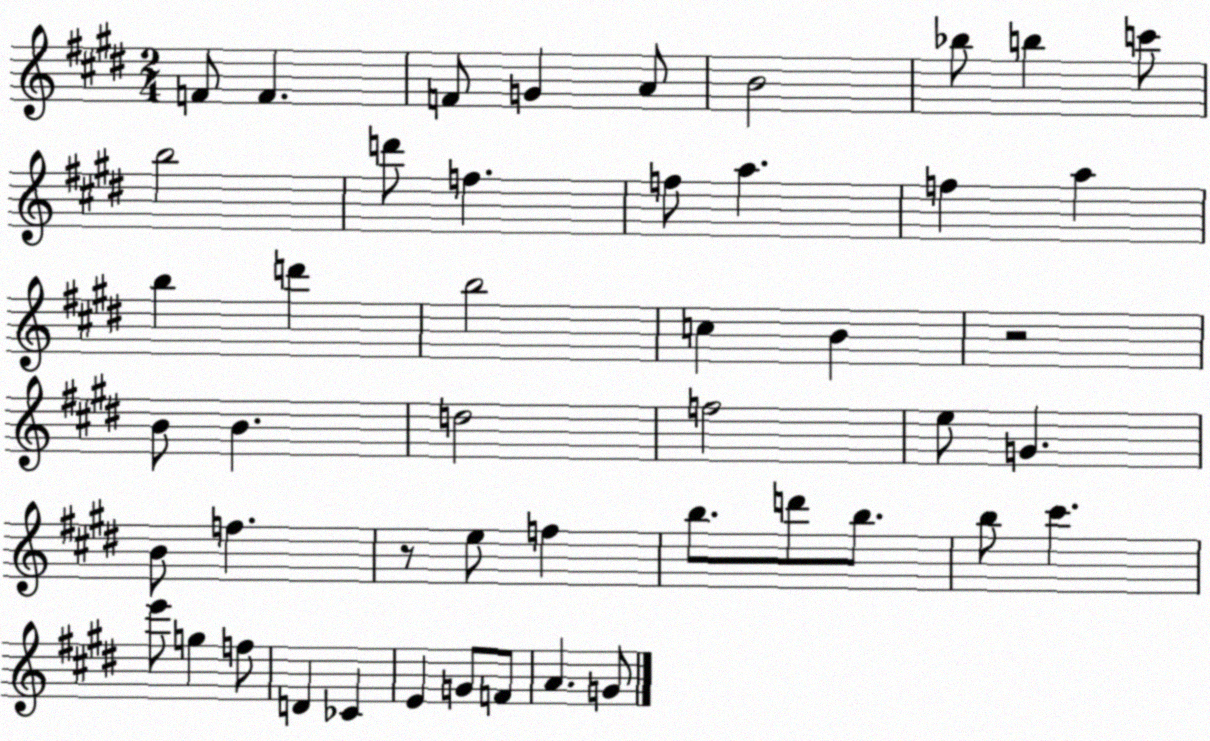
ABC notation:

X:1
T:
M:2/4
L:1/8
K:E
=F =F3 | =F =G2 A | B4 | _b =b2 =c' |
b4 | =d' =f3 | =f a3 | =f2 a2 |
b2 =d'2 | b4 | =c2 B2 | z4 |
B B3 | =d4 | =f4 | e =G3 |
B =f3 | z e =f2 | b3/2 =d' b3/2 | b c'3 |
e' =g2 =f | =D2 _C2 | E2 =G =F | A3 =G |]